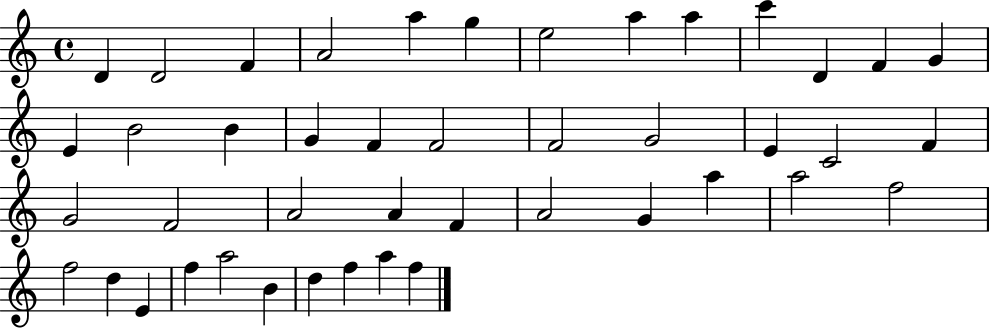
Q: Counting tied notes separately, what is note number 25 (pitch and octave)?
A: G4